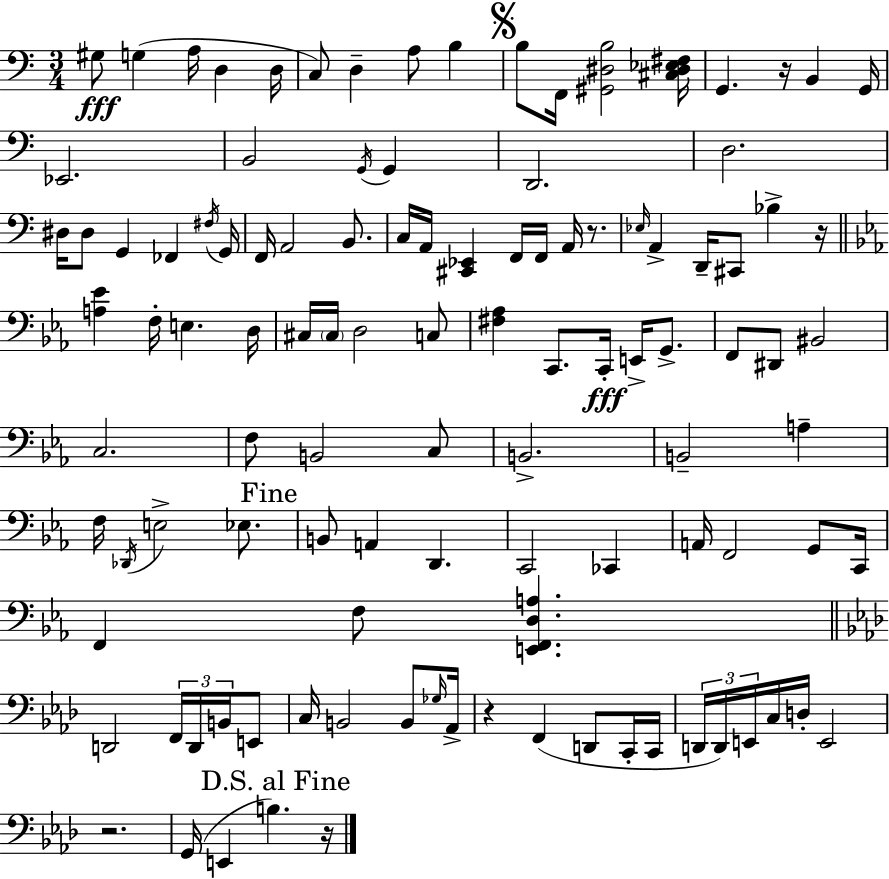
X:1
T:
M:3/4
L:1/8
K:C clef=bass
!fff!^G, (=G,2 A,/2 D,2 D,/2 | C,) !tenuto!D,2 A, B,2 !segno!| B, F,,/2 [^G,,^D,B,]4 [^C,^D,_E,^F,]/2 | G,,3 z/2 B,,2 G,,/2 |
_E,,6 | B,,4 {/G,,/2} G,,2 | D,,6 | D,6 |
^D,/2 ^D, G,,2 _F,,2 {/^F,/2} G,,/2 | F,,/2 A,,4 B,,3/2 | C,/2 A,,/2 [^C,,_E,,]2 F,,/2 F,,/2 A,,/2 z3/2 | {_E,/2} !accent!A,,2 !tenuto!D,,/2 ^C,, !accent!_B,2 z/2 ||
K:Eb clef=bass
[=A,E]2 .F,/2 =E,3 D,/2 | ^C,/2 ^C,/2 D,4 =C, | [^F,A,]2 C,,3/2 !fff!.C,,/2 !accent!=E,,/2 !accent!G,,3/2 | F,, ^D,, ^B,,4 |
C,6 | F, =B,,4 C, | !accent!=B,,6 | !tenuto!=B,,4 !tenuto!=A,2 |
F,/2 {/_D,,/2} !accent!=E,4 _E,3/2 "^Fine"| =B,, =A,,2 D,,3 | C,,4 _C,,2 | =A,,/2 F,,4 G,, C,,/2 |
F,,2 F, [=E,,F,,D,=A,]3 ||
K:Ab clef=bass
=D,,4 (3F,,/2 =D,,/2 =B,,/2 =E,, | C,/2 =B,,4 =B,, {_G,/2} !accent!A,,/2 | z2 (F,,2 =D,, .C,,/2 C,,/2 | (3=D,,/2 =D,,/2) =E,,/2 C,/2 .=D,/2 =E,,4 |
z6 | (G,,/2 =E,,2 =B,3) z/2 "^D.S. al Fine"|]